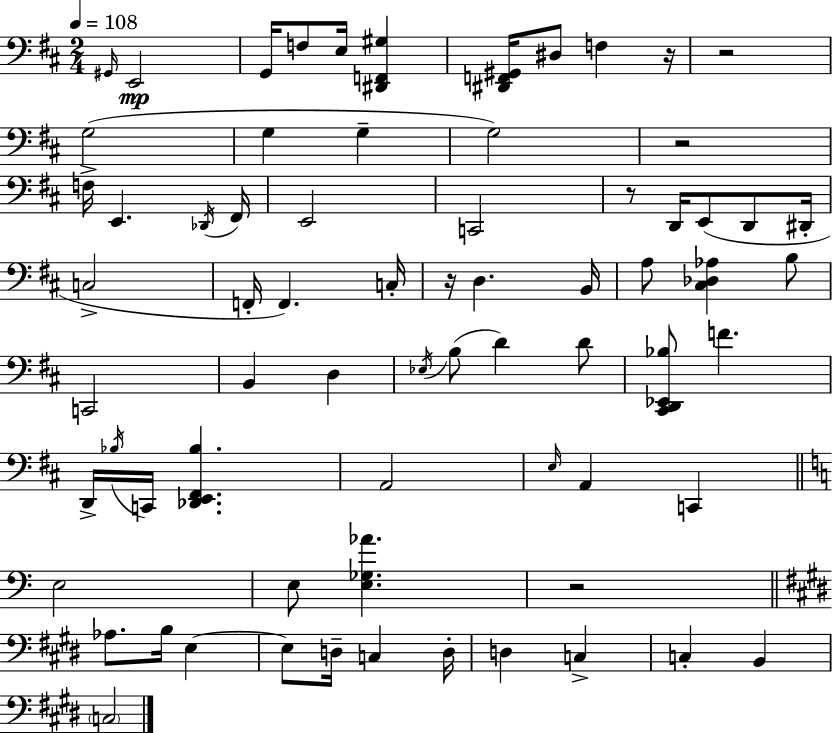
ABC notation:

X:1
T:
M:2/4
L:1/8
Q:1/4=108
K:D clef=bass
{^G,,/2} !mp!E,,4 | G,,/2 =F, E,/2 [^D,,=F,,^G,]2 | [^D,,=F,,^G,,]/2 ^D, =F,2 z/2 | z4 |
(G,4 | G,2 !tenuto!G,2 | G,4) | z4 |
!accent!=F,/2 E,,3 {/_D,,/2} ^F,,/2 | E,,4 | =C,,4 | z D,,/2 (E,, D,, .^D,,/2 |
!accent!=C,4 | .=F,,/2 =F,,3) .=C,/2 | z/2 D,3 B,,/2 | A, [C,_D,_A,]2 B, |
=C,,4 | B,,2 D,2 | {/_E,/2} (B, D2) D | [C,,D,,_E,,_B,] =F3 |
!accent!D,,/2 {/_B,/2} =C,,/2 [_D,,E,,F,,_B,]3 | A,,4 | {E,/2} A,,2 =C,,2 ||
K:C clef=bass
E,4 | E, [E,_G,_A]3 | z4 ||
K:E clef=bass
_A,3/2 B,/2 E,2- | E, !tenuto!=D,/2 =C,2 .=D,/2 | =D,2 !accent!=C,2 | .=C,2 B,,2 |
=C,4 |]